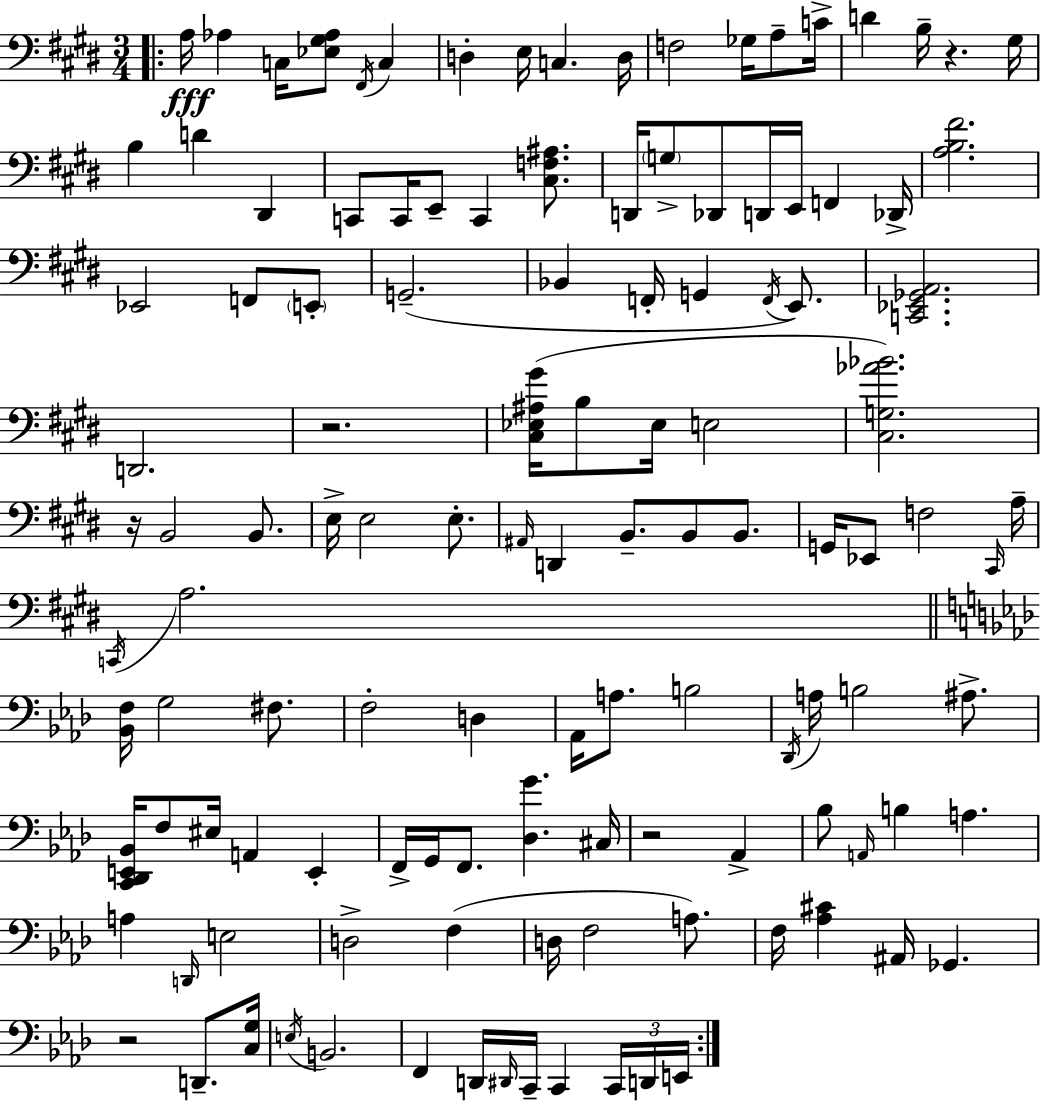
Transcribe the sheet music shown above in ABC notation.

X:1
T:
M:3/4
L:1/8
K:E clef=bass
|: !fff!A,/2 _A,2 =C,/2 [_E,G,_A,] {/F,,/2} =C,2 | .=D,2 E,/2 =C,3 =D,/2 | =F,4 _G,/2 !tenuto!A, !accent!=C/2 | =D2 !tenuto!B,/2 z3 G,/2 |
B,2 =D2 ^D,,2 | =C,, =C,,/2 !tenuto!E,, =C,,2 [^C,=F,^A,]3/2 | =D,,/2 !accent!=G, _D,, =D,,/2 E,,/2 =F,,2 !accent!_D,,/2 | [A,B,F]6 |
_E,,4 =F,, .=E,, | (!tenuto!=G,,6 | _B,,2 .=F,,/2 =G,,2 {/=F,,/2} E,,3/2) | [=C,,_E,,_G,,A,,]6 |
=D,,6 | z6 | ([C,_E,^A,G]/2 B, _E,/2 =E,4 | [C,=G,_A_B]6) |
z/2 B,,4 B,,3/2 | !accent!E,/2 E,4 .E,3/2 | {^A,,/2} =D,,2 !tenuto!B,,3/2 B,, B,,3/2 | =G,,/2 _E,, =F,4 {C,,/2} !tenuto!A,/2 |
{/=C,,/2} A,6 ||
K:Ab clef=bass
[B,,F,]/2 G,4 ^F,3/2 | .F,4 =D,2 | A,,/2 =A,3/2 =B,4 | {/D,,/2} =A,/2 =B,4 !accent!^A,3/2 |
[C,,D,,=E,,B,,]/2 F, ^E,/2 =A,,2 .=E,,2 | !accent!F,,/2 G,,/2 F,,3/2 [D,G]3 ^C,/2 | z4 !accent!A,,2 | B, {=A,,/2} =B,2 =A,3 |
=A,2 {=D,,/2} =E,4 | !accent!=D,4 (F,2 | =D,/2 F,4 =A,3/2) | F,/2 [A,^C]2 ^A,,/2 _G,,3 |
z4 !tenuto!=D,,3/2 [C,G,]/2 | {/=E,/2} =B,,6 | F,,2 =D,,/2 {^D,,/2} !tenuto!C,,/2 C,,2 (3C,,/2 =D,,/2 =E,,/2 :|